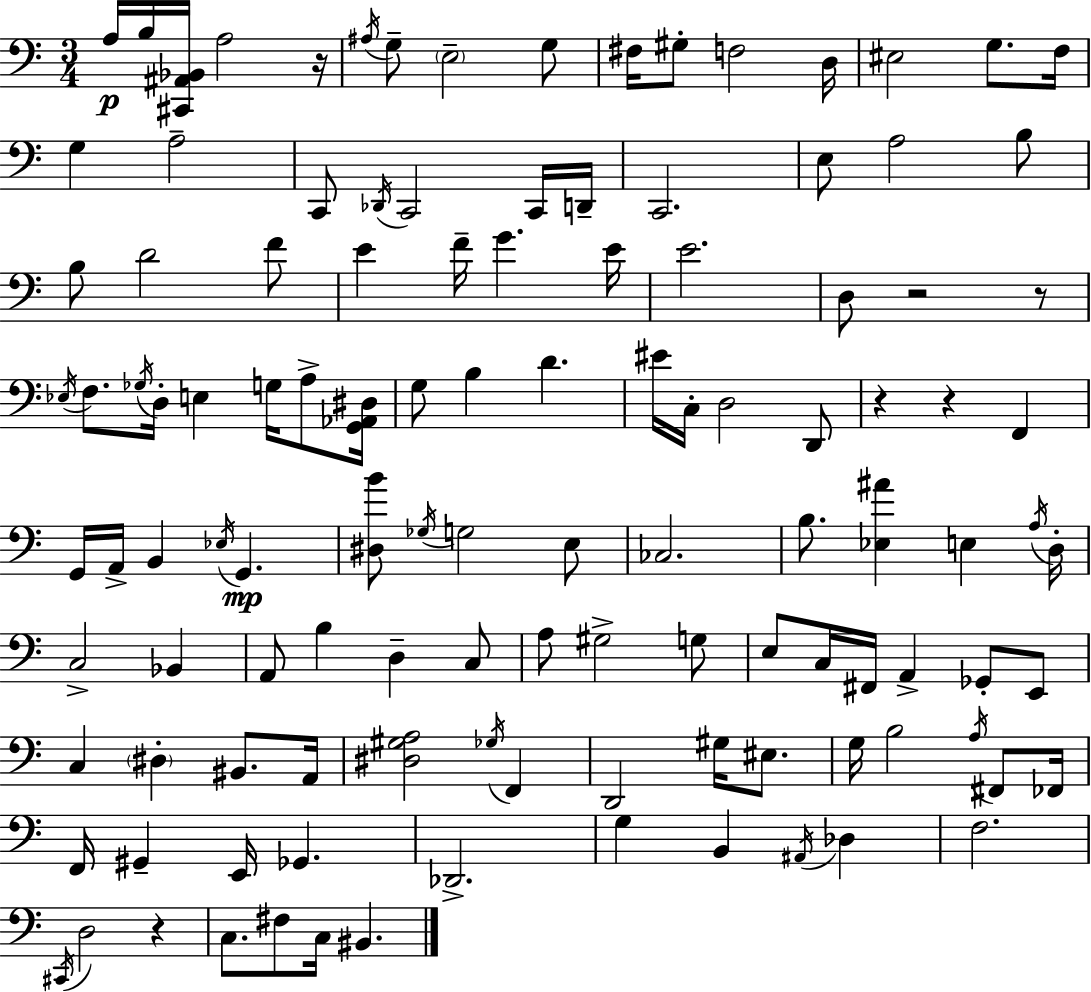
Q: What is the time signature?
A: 3/4